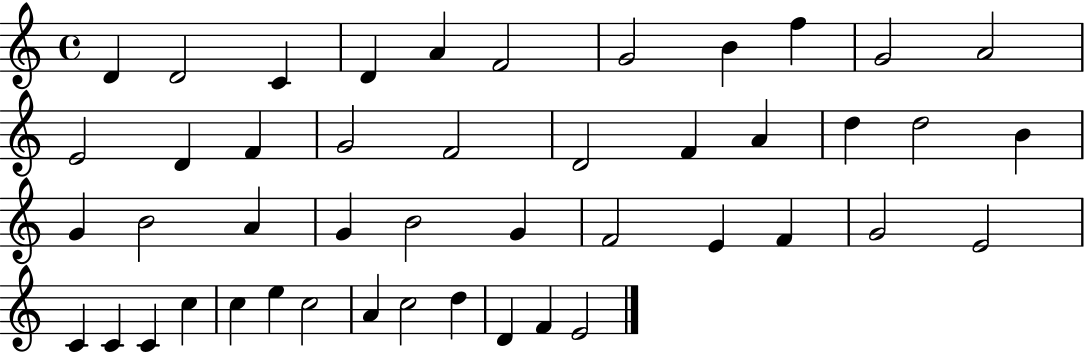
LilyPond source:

{
  \clef treble
  \time 4/4
  \defaultTimeSignature
  \key c \major
  d'4 d'2 c'4 | d'4 a'4 f'2 | g'2 b'4 f''4 | g'2 a'2 | \break e'2 d'4 f'4 | g'2 f'2 | d'2 f'4 a'4 | d''4 d''2 b'4 | \break g'4 b'2 a'4 | g'4 b'2 g'4 | f'2 e'4 f'4 | g'2 e'2 | \break c'4 c'4 c'4 c''4 | c''4 e''4 c''2 | a'4 c''2 d''4 | d'4 f'4 e'2 | \break \bar "|."
}